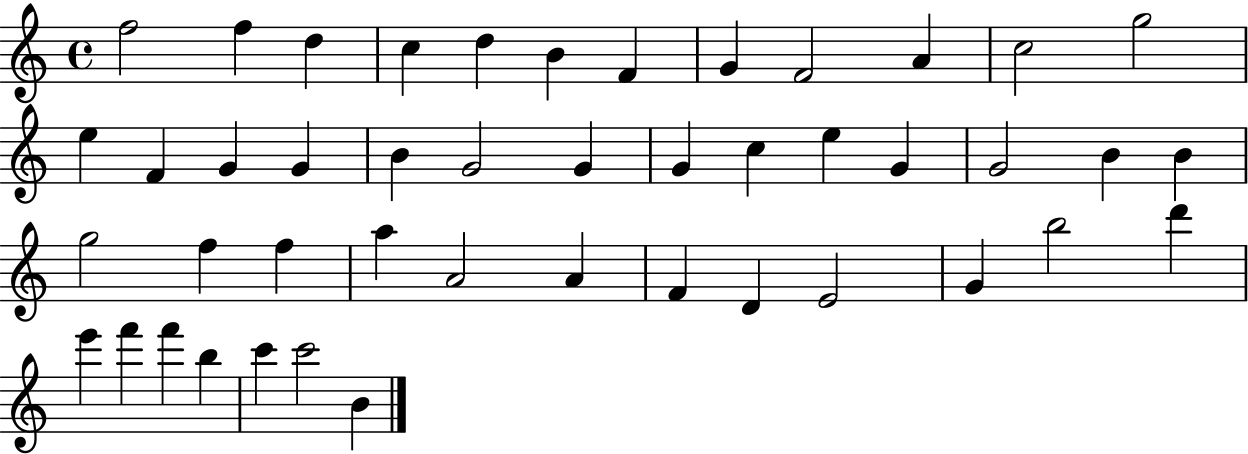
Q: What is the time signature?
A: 4/4